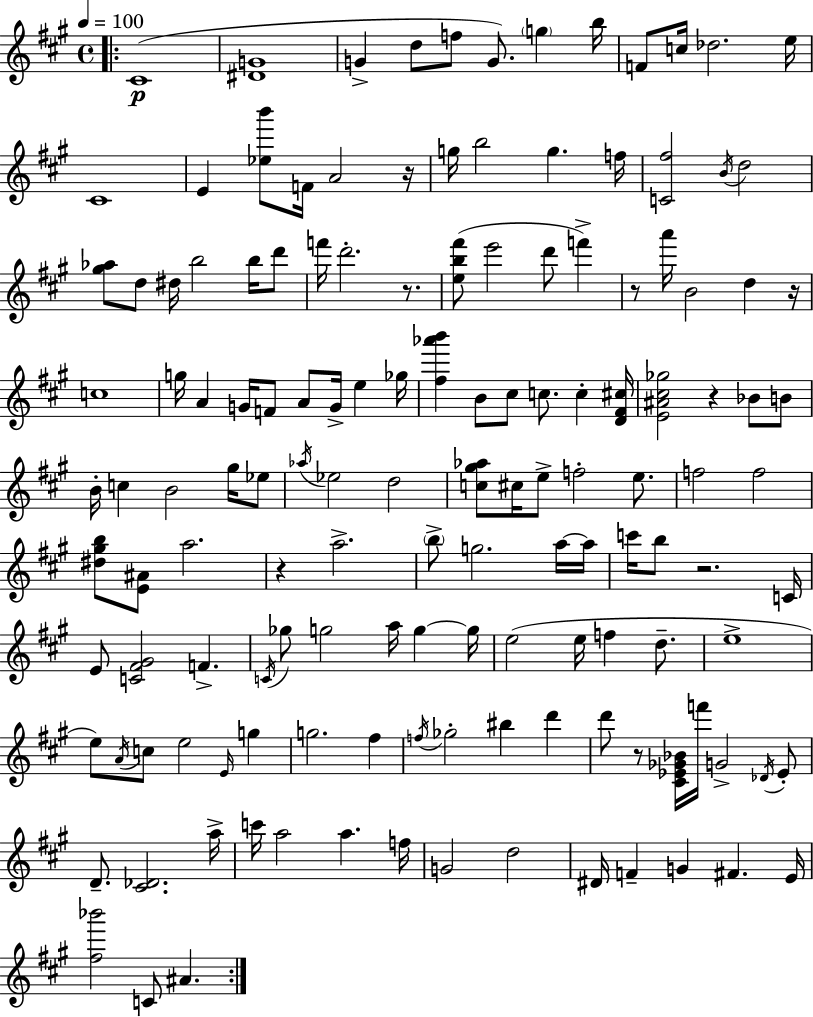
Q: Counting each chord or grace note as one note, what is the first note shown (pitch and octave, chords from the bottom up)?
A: C#4